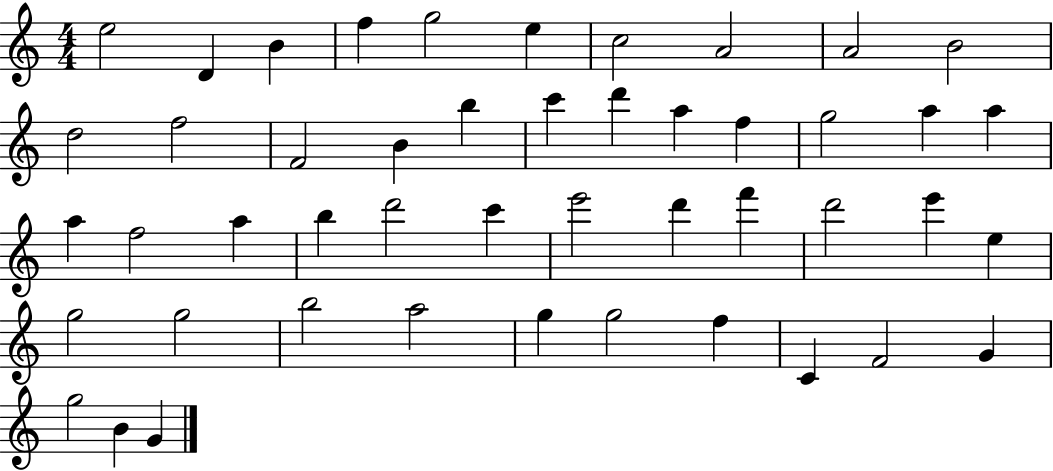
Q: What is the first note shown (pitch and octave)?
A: E5